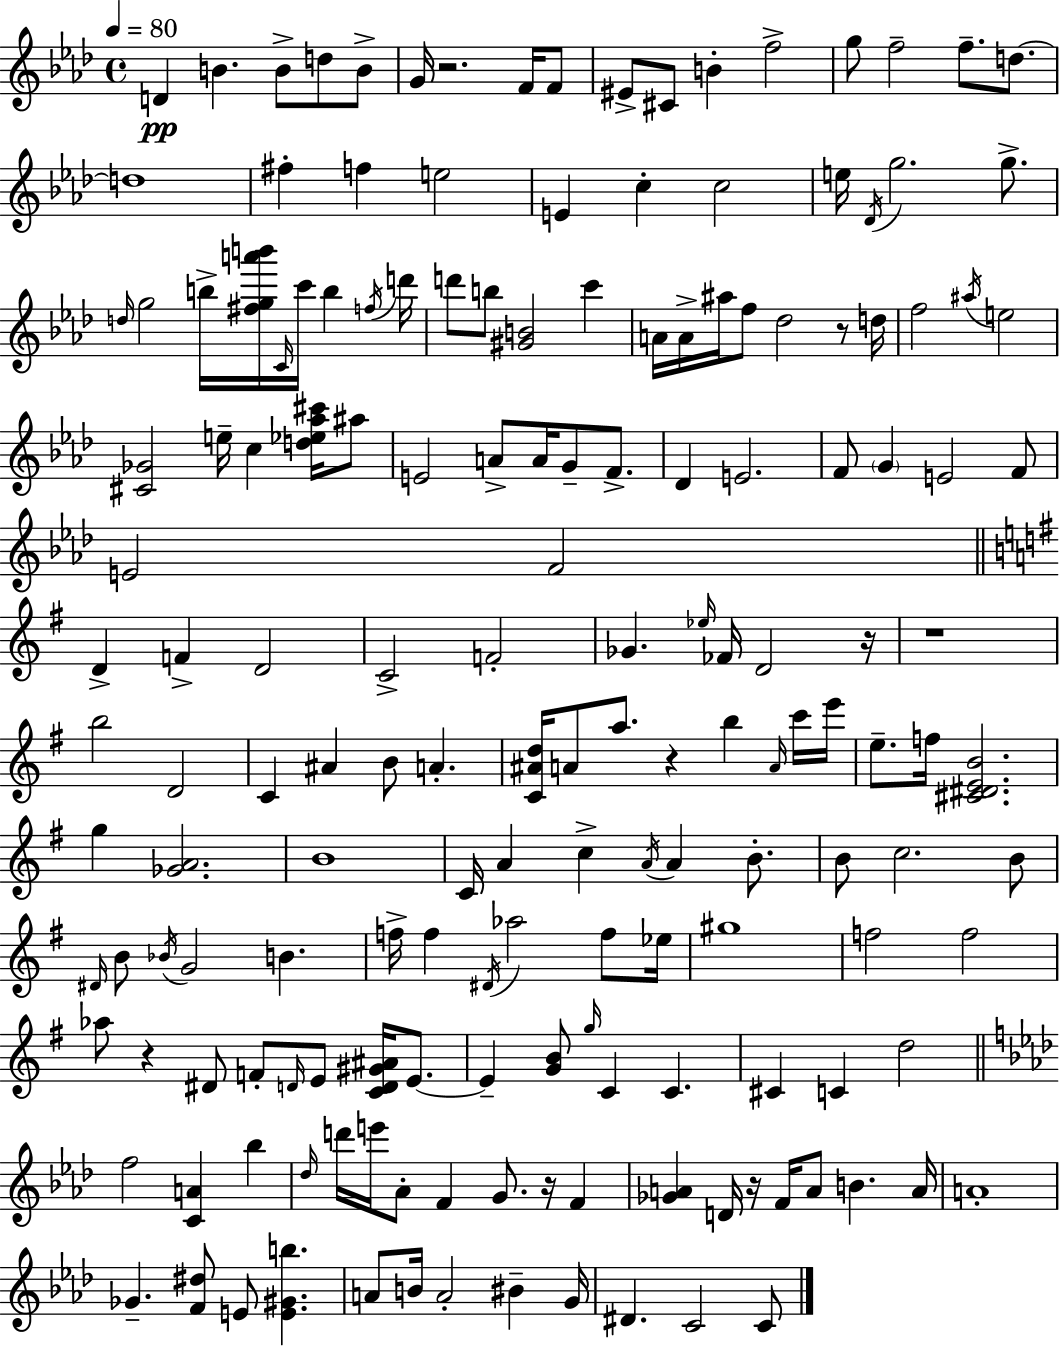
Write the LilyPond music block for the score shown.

{
  \clef treble
  \time 4/4
  \defaultTimeSignature
  \key f \minor
  \tempo 4 = 80
  d'4\pp b'4. b'8-> d''8 b'8-> | g'16 r2. f'16 f'8 | eis'8-> cis'8 b'4-. f''2-> | g''8 f''2-- f''8.-- d''8.~ | \break d''1 | fis''4-. f''4 e''2 | e'4 c''4-. c''2 | e''16 \acciaccatura { des'16 } g''2. g''8.-> | \break \grace { d''16 } g''2 b''16-> <fis'' g'' a''' b'''>16 \grace { c'16 } c'''16 b''4 \acciaccatura { f''16 } d'''16 | d'''8 b''8 <gis' b'>2 c'''4 | a'16 a'16-> ais''16 f''8 des''2 r8 d''16 | f''2 \acciaccatura { ais''16 } e''2 | \break <cis' ges'>2 e''16-- c''4 <d'' ees'' aes'' cis'''>16 ais''8 | e'2 a'8-> a'16 g'8-- f'8.-> | des'4 e'2. | f'8 \parenthesize g'4 e'2 f'8 | \break e'2 f'2 | \bar "||" \break \key g \major d'4-> f'4-> d'2 | c'2-> f'2-. | ges'4. \grace { ees''16 } fes'16 d'2 r16 | r1 | \break b''2 d'2 | c'4 ais'4 b'8 a'4.-. | <c' ais' d''>16 a'8 a''8. r4 b''4 \grace { a'16 } c'''16 e'''16 | e''8.-- f''16 <cis' dis' e' b'>2. | \break g''4 <ges' a'>2. | b'1 | c'16 a'4 c''4-> \acciaccatura { a'16 } a'4 b'8.-. | b'8 c''2. b'8 | \break \grace { dis'16 } b'8 \acciaccatura { bes'16 } g'2 b'4. | f''16-> f''4 \acciaccatura { dis'16 } aes''2 f''8 ees''16 | gis''1 | f''2 f''2 | \break aes''8 r4 dis'8 f'8-. \grace { d'16 } e'8 <c' d' gis' ais'>16 e'8.~ | e'4-- <g' b'>8 \grace { g''16 } c'4 c'4. | cis'4 c'4 d''2 | \bar "||" \break \key aes \major f''2 <c' a'>4 bes''4 | \grace { des''16 } d'''16 e'''16 aes'8-. f'4 g'8. r16 f'4 | <ges' a'>4 d'16 r16 f'16 a'8 b'4. a'16 | a'1-. | \break ges'4.-- <f' dis''>8 e'8 <e' gis' b''>4. | a'8 b'16 a'2-. bis'4-- g'16 | dis'4. c'2 c'8 | \bar "|."
}